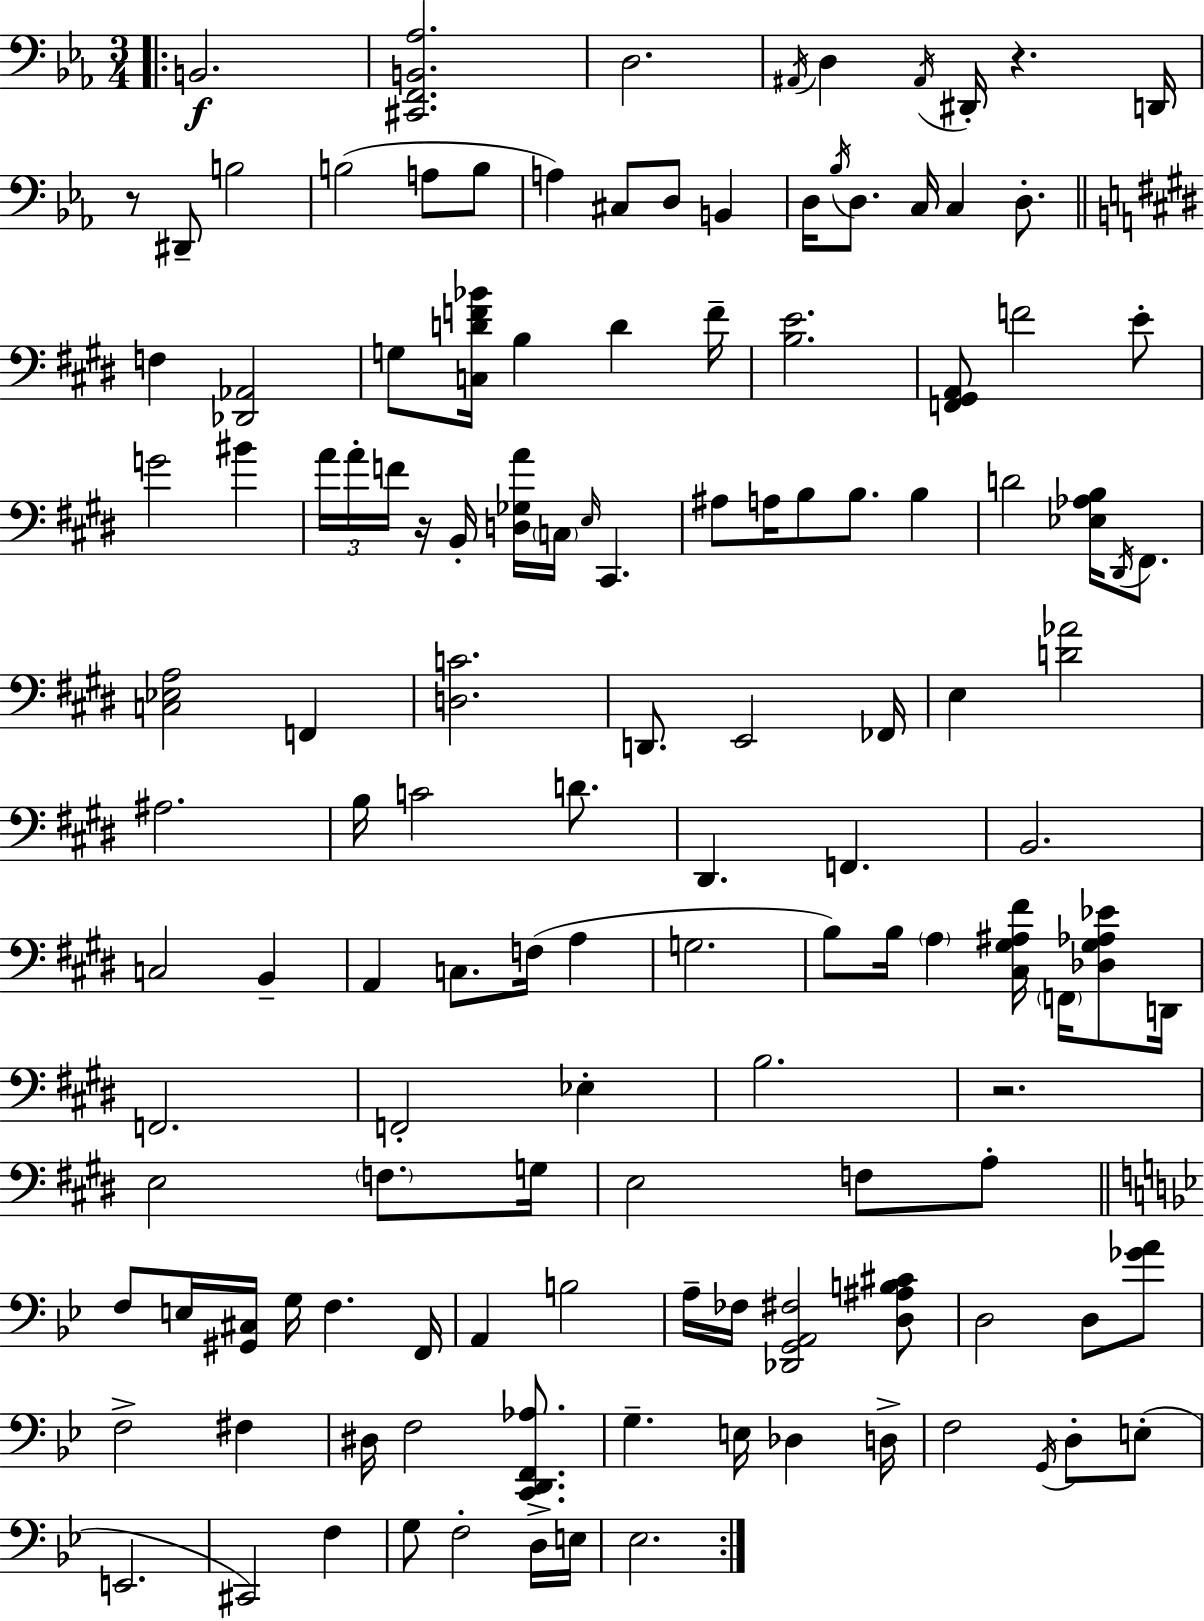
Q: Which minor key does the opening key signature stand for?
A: C minor